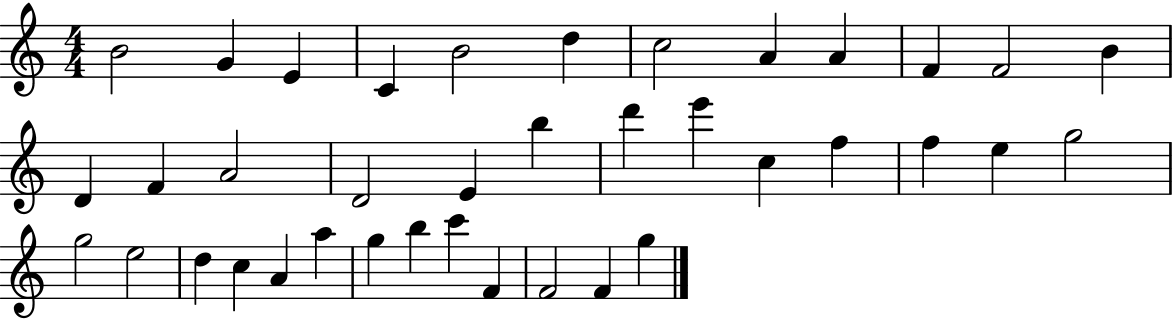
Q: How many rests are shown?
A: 0